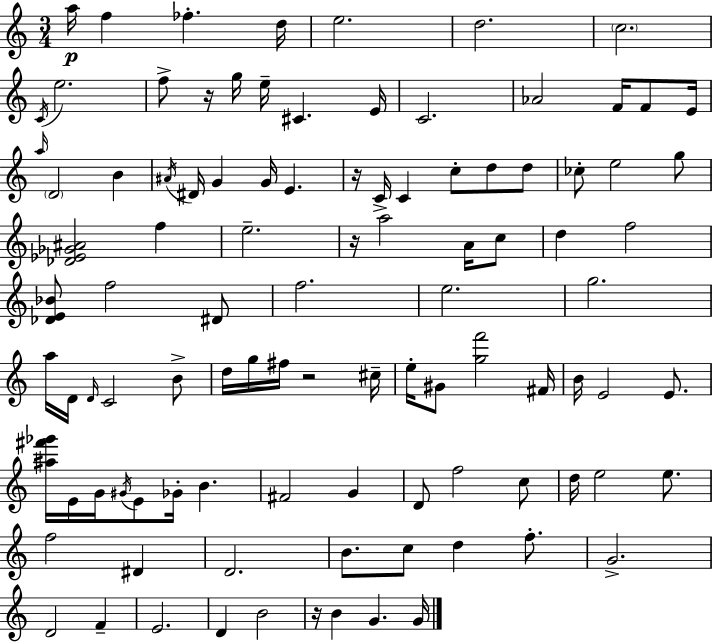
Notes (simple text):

A5/s F5/q Fb5/q. D5/s E5/h. D5/h. C5/h. {C4/s} E5/h. F5/e R/s G5/s E5/s C#4/q. E4/s C4/h. Ab4/h F4/s F4/e E4/s {A5/s} D4/h B4/q {A#4/s} D#4/s G4/q G4/s E4/q. R/s C4/s C4/q C5/e D5/e D5/e Cb5/e E5/h G5/e [Db4,Eb4,Gb4,A#4]/h F5/q E5/h. R/s A5/h A4/s C5/e D5/q F5/h [Db4,E4,Bb4]/e F5/h D#4/e F5/h. E5/h. G5/h. A5/s D4/s {D4/s} C4/h B4/e D5/s G5/s F#5/s R/h C#5/s E5/s G#4/e [G5,F6]/h F#4/s B4/s E4/h E4/e. [A#5,F#6,Gb6]/s E4/s G4/s {G#4/s} E4/e Gb4/s B4/q. F#4/h G4/q D4/e F5/h C5/e D5/s E5/h E5/e. F5/h D#4/q D4/h. B4/e. C5/e D5/q F5/e. G4/h. D4/h F4/q E4/h. D4/q B4/h R/s B4/q G4/q. G4/s